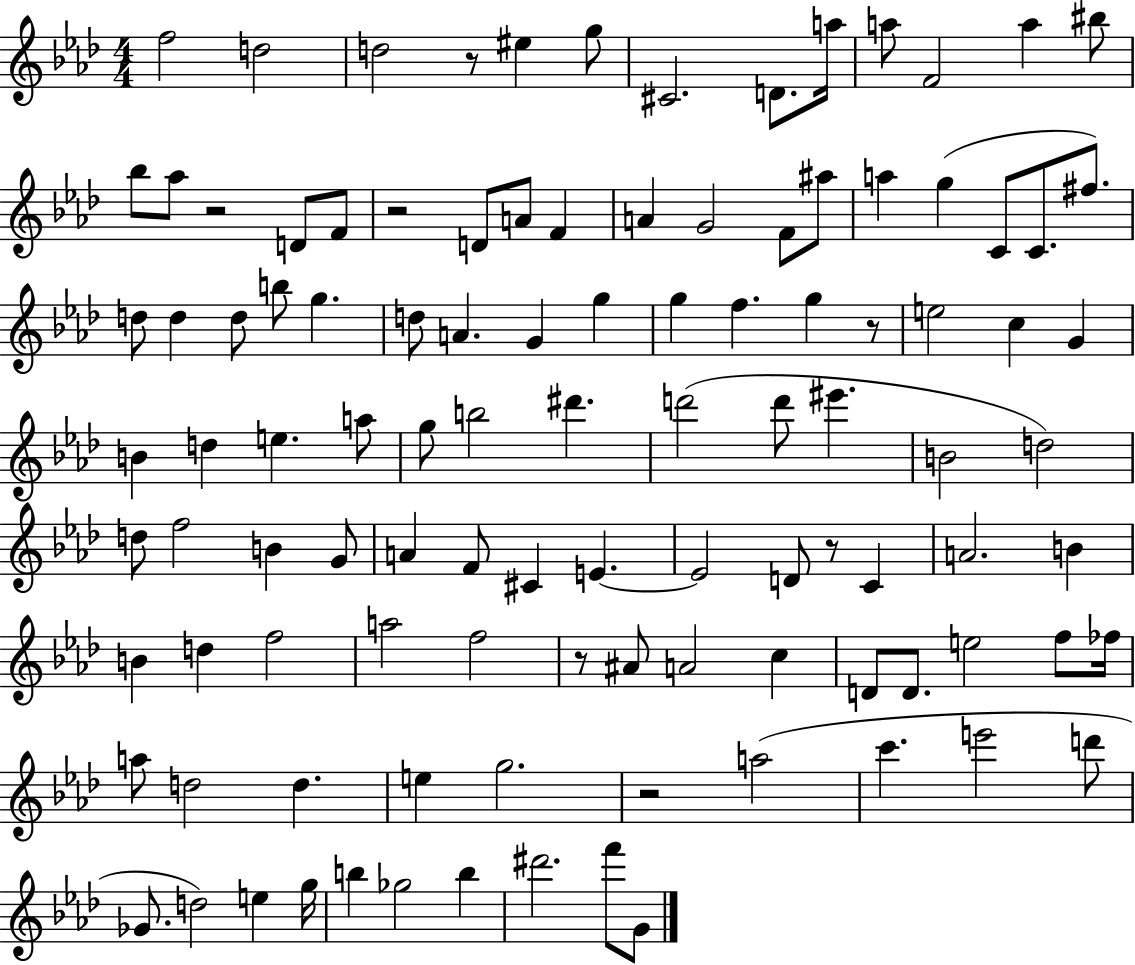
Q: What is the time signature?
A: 4/4